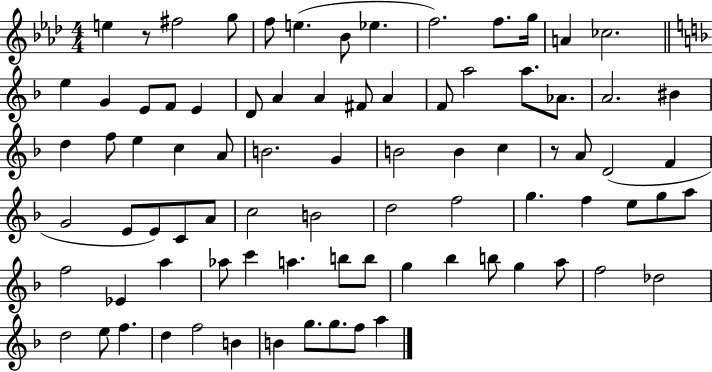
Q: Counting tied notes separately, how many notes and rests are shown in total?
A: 83